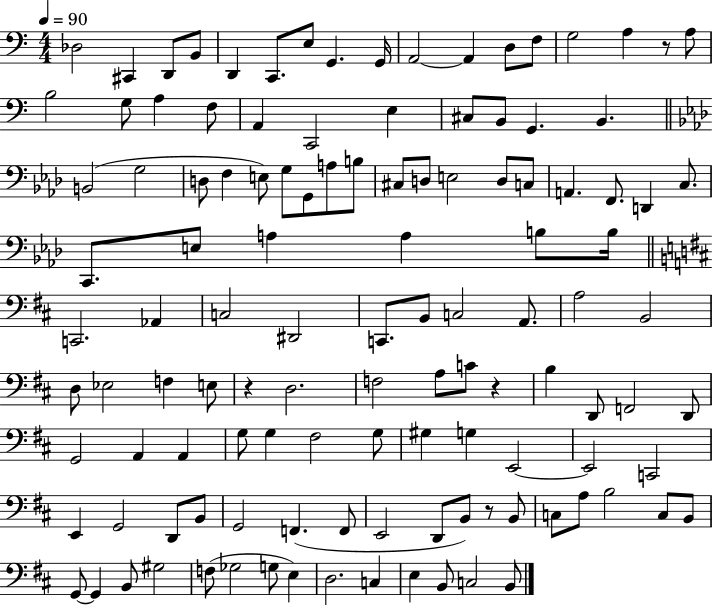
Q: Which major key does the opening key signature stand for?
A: C major